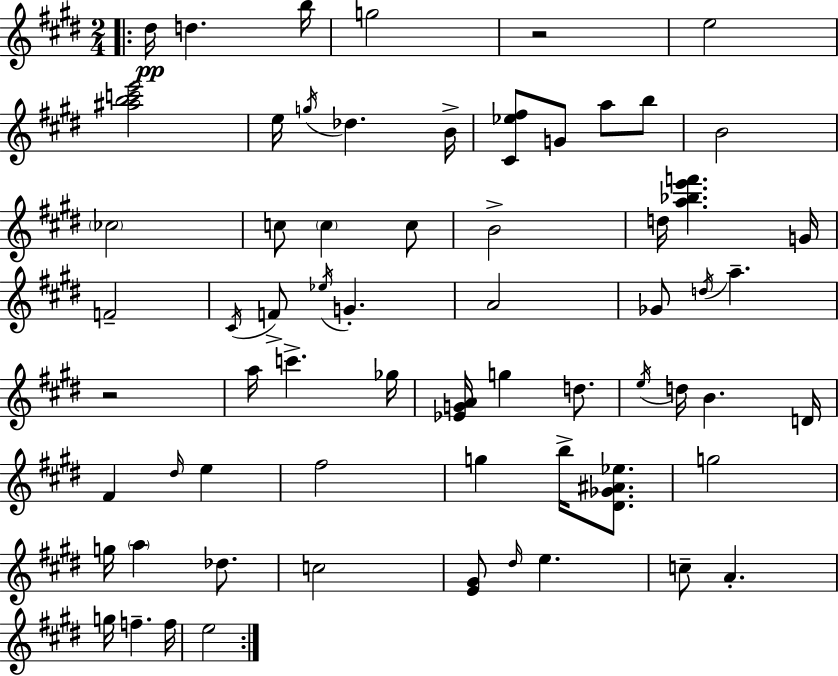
X:1
T:
M:2/4
L:1/8
K:E
|: !pp!d/2 =d3 b/2 | =g4 | z4 | e4 |
[^ab=c'e']4 | e/2 {/=g/2} _d3 !accent!B/2 | [C_ef] =G a b | B4 |
_c4 | =c =c2 =c | !accent!B4 | =d/2 [a_be'=f']3 =G/2 |
!tenuto!=F4 | {/C/2} !accent!=F {/_e/2} .=G3 | A4 | _G {/=d/2} !tenuto!a3 |
z4 | a/2 !accent!=c'3 _g/2 | [_E=GA]/2 =g2 =d3/2 | {/e/2} =d/2 B3 =D/2 |
F2 {d/2} e2 | f4 | =g2 !accent!b/2 [D_G^A_e]3/2 | =g4 |
=g/2 a2 _d3/2 | =c4 | [EG] {d/2} e3 | !tenuto!=c .A3 |
=g/2 !tenuto!=f3 =f/2 | e4 :|